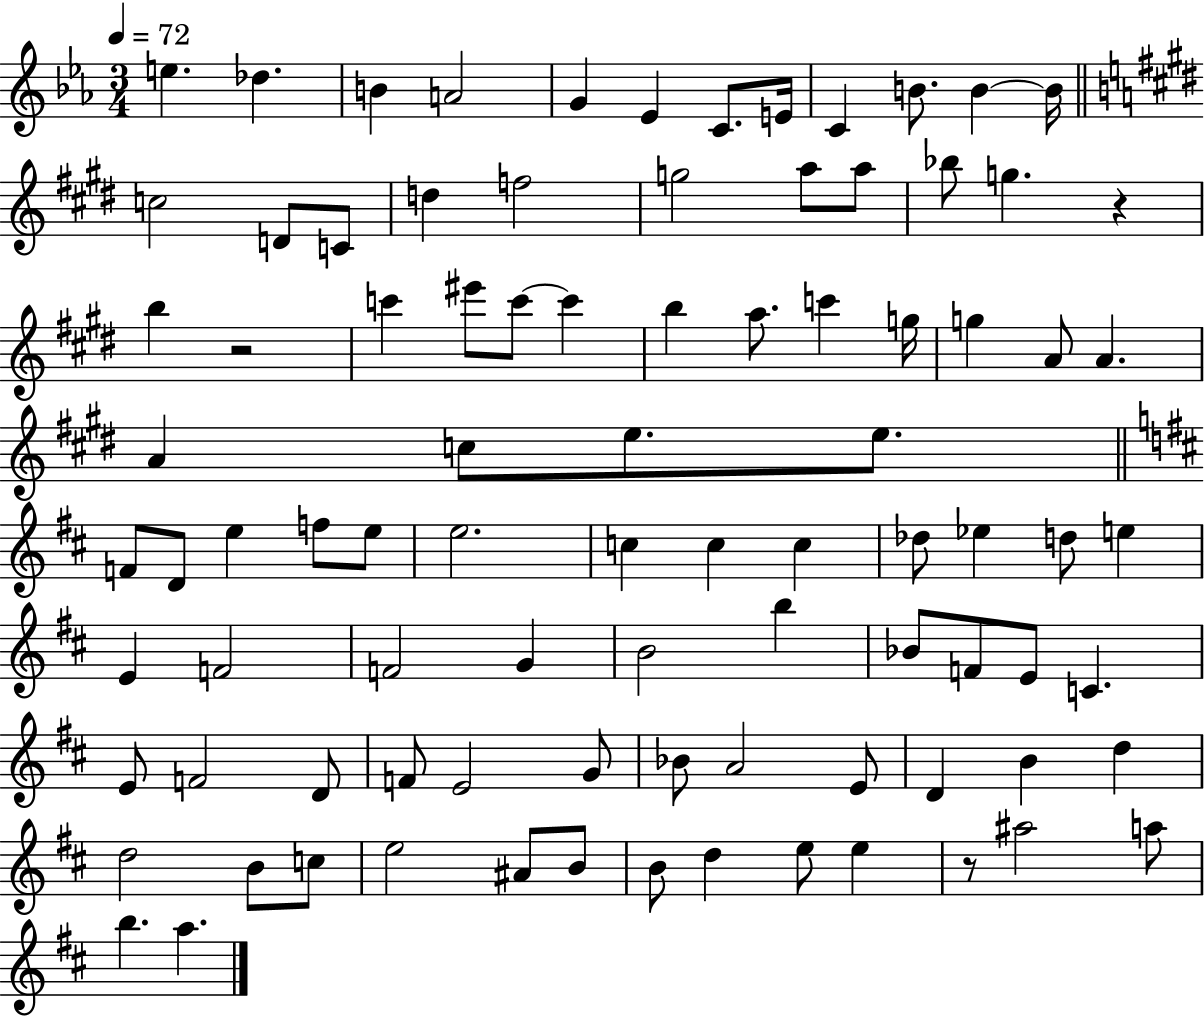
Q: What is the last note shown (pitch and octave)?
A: A5